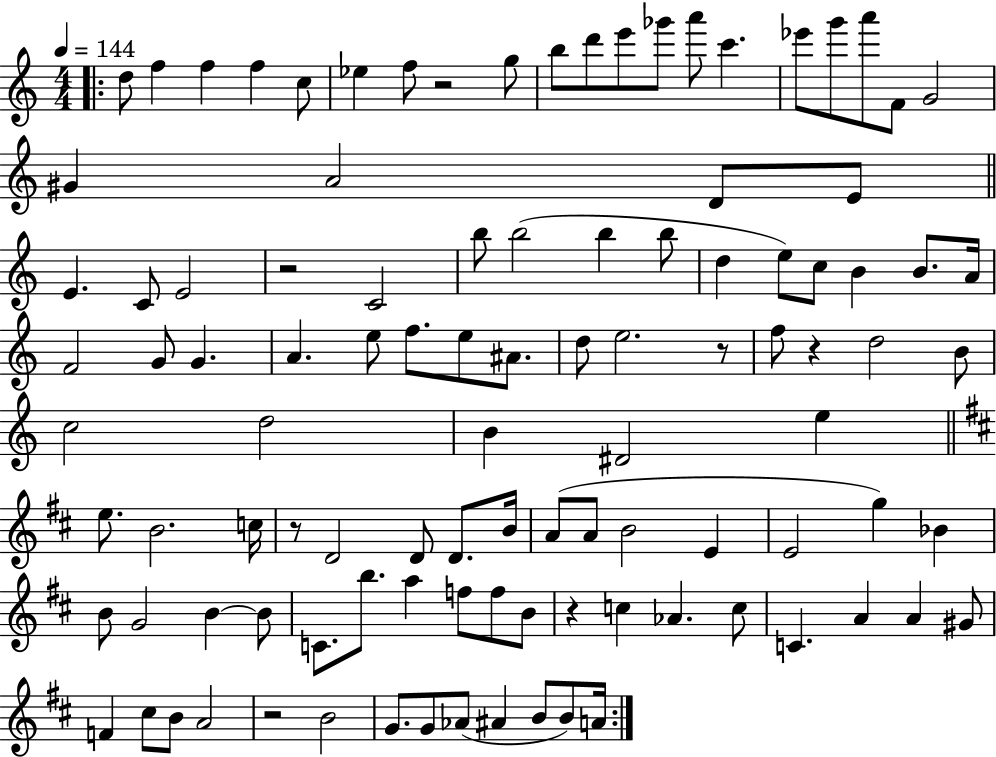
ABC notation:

X:1
T:
M:4/4
L:1/8
Q:1/4=144
K:C
|: d f2 f2 f2 c | _e2 f z4 g | b d' e' _g' a' c'3 | _e' g' a' F G4 |
^G2 A4 D E ||
K:Am
E3 C E4 | z4 C4 | b (b4 b2 b | d2 e) c B2 B3/2 A/2 |
F4 G G3 | A3 e f3/2 e ^A3/2 | d e6 z | f z2 d4 B |
c4 d4 | B2 ^D4 e2 ||
K:D
e3/2 B6 =c/2 | z D4 D D3/2 B/2 | (A A B4 E2 | E4 g2) _B2 |
B G4 B2- B | =C3/2 b3/2 a2 =f =f B | z2 =c2 _A3 =c | =C3 A2 A2 ^G |
=F2 c B A4 | z4 B4 | G3/2 G (_A ^A2 B B) =A/2 :|